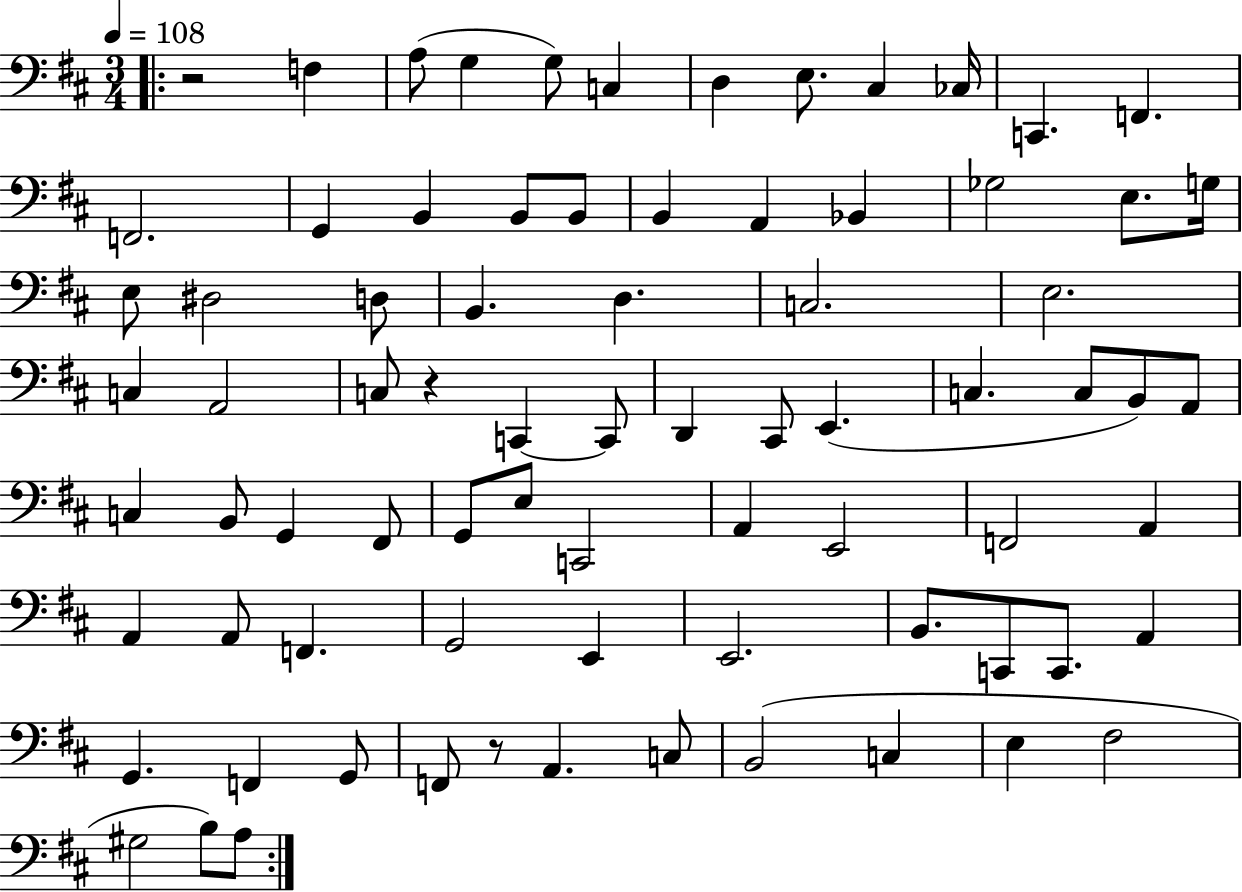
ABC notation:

X:1
T:
M:3/4
L:1/8
Q:1/4=108
K:D clef=bass
|: z4 =F,2 | (A, G,2 G,) =C,2 | D,2 E,3/2 C,2 _C,/2 | =C,,3 =F,,3 |
=F,,6 | G,,2 B,,2 B,, B,, | B,,2 A,,2 _B,,2 | _G,4 E,3/2 =G,/2 |
E, ^D,4 =D, | B,,3 D,3 | =C,6 | E,6 |
=C,2 A,,4 | =C, z2 =C,,2- =C,, | D,,2 C,, (E,,3 | =C,3 =C, B,,) A,, |
=C,2 B,, G,,2 F,, | G,, E, =C,,4 | A,,2 E,,4 | =F,,4 A,,2 |
A,,2 A,, =F,,3 | G,,4 E,,2 | E,,6 | B,,3/2 =C,, =C,,3/2 A,,2 |
G,,3 =F,,2 G,, | =F,, z A,,3 =C, | (B,,4 =C,2 | E,2 F,4 |
^G,4 B,) A, :|